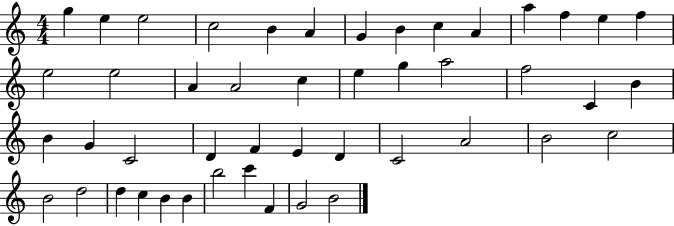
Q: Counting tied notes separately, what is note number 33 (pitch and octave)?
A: C4